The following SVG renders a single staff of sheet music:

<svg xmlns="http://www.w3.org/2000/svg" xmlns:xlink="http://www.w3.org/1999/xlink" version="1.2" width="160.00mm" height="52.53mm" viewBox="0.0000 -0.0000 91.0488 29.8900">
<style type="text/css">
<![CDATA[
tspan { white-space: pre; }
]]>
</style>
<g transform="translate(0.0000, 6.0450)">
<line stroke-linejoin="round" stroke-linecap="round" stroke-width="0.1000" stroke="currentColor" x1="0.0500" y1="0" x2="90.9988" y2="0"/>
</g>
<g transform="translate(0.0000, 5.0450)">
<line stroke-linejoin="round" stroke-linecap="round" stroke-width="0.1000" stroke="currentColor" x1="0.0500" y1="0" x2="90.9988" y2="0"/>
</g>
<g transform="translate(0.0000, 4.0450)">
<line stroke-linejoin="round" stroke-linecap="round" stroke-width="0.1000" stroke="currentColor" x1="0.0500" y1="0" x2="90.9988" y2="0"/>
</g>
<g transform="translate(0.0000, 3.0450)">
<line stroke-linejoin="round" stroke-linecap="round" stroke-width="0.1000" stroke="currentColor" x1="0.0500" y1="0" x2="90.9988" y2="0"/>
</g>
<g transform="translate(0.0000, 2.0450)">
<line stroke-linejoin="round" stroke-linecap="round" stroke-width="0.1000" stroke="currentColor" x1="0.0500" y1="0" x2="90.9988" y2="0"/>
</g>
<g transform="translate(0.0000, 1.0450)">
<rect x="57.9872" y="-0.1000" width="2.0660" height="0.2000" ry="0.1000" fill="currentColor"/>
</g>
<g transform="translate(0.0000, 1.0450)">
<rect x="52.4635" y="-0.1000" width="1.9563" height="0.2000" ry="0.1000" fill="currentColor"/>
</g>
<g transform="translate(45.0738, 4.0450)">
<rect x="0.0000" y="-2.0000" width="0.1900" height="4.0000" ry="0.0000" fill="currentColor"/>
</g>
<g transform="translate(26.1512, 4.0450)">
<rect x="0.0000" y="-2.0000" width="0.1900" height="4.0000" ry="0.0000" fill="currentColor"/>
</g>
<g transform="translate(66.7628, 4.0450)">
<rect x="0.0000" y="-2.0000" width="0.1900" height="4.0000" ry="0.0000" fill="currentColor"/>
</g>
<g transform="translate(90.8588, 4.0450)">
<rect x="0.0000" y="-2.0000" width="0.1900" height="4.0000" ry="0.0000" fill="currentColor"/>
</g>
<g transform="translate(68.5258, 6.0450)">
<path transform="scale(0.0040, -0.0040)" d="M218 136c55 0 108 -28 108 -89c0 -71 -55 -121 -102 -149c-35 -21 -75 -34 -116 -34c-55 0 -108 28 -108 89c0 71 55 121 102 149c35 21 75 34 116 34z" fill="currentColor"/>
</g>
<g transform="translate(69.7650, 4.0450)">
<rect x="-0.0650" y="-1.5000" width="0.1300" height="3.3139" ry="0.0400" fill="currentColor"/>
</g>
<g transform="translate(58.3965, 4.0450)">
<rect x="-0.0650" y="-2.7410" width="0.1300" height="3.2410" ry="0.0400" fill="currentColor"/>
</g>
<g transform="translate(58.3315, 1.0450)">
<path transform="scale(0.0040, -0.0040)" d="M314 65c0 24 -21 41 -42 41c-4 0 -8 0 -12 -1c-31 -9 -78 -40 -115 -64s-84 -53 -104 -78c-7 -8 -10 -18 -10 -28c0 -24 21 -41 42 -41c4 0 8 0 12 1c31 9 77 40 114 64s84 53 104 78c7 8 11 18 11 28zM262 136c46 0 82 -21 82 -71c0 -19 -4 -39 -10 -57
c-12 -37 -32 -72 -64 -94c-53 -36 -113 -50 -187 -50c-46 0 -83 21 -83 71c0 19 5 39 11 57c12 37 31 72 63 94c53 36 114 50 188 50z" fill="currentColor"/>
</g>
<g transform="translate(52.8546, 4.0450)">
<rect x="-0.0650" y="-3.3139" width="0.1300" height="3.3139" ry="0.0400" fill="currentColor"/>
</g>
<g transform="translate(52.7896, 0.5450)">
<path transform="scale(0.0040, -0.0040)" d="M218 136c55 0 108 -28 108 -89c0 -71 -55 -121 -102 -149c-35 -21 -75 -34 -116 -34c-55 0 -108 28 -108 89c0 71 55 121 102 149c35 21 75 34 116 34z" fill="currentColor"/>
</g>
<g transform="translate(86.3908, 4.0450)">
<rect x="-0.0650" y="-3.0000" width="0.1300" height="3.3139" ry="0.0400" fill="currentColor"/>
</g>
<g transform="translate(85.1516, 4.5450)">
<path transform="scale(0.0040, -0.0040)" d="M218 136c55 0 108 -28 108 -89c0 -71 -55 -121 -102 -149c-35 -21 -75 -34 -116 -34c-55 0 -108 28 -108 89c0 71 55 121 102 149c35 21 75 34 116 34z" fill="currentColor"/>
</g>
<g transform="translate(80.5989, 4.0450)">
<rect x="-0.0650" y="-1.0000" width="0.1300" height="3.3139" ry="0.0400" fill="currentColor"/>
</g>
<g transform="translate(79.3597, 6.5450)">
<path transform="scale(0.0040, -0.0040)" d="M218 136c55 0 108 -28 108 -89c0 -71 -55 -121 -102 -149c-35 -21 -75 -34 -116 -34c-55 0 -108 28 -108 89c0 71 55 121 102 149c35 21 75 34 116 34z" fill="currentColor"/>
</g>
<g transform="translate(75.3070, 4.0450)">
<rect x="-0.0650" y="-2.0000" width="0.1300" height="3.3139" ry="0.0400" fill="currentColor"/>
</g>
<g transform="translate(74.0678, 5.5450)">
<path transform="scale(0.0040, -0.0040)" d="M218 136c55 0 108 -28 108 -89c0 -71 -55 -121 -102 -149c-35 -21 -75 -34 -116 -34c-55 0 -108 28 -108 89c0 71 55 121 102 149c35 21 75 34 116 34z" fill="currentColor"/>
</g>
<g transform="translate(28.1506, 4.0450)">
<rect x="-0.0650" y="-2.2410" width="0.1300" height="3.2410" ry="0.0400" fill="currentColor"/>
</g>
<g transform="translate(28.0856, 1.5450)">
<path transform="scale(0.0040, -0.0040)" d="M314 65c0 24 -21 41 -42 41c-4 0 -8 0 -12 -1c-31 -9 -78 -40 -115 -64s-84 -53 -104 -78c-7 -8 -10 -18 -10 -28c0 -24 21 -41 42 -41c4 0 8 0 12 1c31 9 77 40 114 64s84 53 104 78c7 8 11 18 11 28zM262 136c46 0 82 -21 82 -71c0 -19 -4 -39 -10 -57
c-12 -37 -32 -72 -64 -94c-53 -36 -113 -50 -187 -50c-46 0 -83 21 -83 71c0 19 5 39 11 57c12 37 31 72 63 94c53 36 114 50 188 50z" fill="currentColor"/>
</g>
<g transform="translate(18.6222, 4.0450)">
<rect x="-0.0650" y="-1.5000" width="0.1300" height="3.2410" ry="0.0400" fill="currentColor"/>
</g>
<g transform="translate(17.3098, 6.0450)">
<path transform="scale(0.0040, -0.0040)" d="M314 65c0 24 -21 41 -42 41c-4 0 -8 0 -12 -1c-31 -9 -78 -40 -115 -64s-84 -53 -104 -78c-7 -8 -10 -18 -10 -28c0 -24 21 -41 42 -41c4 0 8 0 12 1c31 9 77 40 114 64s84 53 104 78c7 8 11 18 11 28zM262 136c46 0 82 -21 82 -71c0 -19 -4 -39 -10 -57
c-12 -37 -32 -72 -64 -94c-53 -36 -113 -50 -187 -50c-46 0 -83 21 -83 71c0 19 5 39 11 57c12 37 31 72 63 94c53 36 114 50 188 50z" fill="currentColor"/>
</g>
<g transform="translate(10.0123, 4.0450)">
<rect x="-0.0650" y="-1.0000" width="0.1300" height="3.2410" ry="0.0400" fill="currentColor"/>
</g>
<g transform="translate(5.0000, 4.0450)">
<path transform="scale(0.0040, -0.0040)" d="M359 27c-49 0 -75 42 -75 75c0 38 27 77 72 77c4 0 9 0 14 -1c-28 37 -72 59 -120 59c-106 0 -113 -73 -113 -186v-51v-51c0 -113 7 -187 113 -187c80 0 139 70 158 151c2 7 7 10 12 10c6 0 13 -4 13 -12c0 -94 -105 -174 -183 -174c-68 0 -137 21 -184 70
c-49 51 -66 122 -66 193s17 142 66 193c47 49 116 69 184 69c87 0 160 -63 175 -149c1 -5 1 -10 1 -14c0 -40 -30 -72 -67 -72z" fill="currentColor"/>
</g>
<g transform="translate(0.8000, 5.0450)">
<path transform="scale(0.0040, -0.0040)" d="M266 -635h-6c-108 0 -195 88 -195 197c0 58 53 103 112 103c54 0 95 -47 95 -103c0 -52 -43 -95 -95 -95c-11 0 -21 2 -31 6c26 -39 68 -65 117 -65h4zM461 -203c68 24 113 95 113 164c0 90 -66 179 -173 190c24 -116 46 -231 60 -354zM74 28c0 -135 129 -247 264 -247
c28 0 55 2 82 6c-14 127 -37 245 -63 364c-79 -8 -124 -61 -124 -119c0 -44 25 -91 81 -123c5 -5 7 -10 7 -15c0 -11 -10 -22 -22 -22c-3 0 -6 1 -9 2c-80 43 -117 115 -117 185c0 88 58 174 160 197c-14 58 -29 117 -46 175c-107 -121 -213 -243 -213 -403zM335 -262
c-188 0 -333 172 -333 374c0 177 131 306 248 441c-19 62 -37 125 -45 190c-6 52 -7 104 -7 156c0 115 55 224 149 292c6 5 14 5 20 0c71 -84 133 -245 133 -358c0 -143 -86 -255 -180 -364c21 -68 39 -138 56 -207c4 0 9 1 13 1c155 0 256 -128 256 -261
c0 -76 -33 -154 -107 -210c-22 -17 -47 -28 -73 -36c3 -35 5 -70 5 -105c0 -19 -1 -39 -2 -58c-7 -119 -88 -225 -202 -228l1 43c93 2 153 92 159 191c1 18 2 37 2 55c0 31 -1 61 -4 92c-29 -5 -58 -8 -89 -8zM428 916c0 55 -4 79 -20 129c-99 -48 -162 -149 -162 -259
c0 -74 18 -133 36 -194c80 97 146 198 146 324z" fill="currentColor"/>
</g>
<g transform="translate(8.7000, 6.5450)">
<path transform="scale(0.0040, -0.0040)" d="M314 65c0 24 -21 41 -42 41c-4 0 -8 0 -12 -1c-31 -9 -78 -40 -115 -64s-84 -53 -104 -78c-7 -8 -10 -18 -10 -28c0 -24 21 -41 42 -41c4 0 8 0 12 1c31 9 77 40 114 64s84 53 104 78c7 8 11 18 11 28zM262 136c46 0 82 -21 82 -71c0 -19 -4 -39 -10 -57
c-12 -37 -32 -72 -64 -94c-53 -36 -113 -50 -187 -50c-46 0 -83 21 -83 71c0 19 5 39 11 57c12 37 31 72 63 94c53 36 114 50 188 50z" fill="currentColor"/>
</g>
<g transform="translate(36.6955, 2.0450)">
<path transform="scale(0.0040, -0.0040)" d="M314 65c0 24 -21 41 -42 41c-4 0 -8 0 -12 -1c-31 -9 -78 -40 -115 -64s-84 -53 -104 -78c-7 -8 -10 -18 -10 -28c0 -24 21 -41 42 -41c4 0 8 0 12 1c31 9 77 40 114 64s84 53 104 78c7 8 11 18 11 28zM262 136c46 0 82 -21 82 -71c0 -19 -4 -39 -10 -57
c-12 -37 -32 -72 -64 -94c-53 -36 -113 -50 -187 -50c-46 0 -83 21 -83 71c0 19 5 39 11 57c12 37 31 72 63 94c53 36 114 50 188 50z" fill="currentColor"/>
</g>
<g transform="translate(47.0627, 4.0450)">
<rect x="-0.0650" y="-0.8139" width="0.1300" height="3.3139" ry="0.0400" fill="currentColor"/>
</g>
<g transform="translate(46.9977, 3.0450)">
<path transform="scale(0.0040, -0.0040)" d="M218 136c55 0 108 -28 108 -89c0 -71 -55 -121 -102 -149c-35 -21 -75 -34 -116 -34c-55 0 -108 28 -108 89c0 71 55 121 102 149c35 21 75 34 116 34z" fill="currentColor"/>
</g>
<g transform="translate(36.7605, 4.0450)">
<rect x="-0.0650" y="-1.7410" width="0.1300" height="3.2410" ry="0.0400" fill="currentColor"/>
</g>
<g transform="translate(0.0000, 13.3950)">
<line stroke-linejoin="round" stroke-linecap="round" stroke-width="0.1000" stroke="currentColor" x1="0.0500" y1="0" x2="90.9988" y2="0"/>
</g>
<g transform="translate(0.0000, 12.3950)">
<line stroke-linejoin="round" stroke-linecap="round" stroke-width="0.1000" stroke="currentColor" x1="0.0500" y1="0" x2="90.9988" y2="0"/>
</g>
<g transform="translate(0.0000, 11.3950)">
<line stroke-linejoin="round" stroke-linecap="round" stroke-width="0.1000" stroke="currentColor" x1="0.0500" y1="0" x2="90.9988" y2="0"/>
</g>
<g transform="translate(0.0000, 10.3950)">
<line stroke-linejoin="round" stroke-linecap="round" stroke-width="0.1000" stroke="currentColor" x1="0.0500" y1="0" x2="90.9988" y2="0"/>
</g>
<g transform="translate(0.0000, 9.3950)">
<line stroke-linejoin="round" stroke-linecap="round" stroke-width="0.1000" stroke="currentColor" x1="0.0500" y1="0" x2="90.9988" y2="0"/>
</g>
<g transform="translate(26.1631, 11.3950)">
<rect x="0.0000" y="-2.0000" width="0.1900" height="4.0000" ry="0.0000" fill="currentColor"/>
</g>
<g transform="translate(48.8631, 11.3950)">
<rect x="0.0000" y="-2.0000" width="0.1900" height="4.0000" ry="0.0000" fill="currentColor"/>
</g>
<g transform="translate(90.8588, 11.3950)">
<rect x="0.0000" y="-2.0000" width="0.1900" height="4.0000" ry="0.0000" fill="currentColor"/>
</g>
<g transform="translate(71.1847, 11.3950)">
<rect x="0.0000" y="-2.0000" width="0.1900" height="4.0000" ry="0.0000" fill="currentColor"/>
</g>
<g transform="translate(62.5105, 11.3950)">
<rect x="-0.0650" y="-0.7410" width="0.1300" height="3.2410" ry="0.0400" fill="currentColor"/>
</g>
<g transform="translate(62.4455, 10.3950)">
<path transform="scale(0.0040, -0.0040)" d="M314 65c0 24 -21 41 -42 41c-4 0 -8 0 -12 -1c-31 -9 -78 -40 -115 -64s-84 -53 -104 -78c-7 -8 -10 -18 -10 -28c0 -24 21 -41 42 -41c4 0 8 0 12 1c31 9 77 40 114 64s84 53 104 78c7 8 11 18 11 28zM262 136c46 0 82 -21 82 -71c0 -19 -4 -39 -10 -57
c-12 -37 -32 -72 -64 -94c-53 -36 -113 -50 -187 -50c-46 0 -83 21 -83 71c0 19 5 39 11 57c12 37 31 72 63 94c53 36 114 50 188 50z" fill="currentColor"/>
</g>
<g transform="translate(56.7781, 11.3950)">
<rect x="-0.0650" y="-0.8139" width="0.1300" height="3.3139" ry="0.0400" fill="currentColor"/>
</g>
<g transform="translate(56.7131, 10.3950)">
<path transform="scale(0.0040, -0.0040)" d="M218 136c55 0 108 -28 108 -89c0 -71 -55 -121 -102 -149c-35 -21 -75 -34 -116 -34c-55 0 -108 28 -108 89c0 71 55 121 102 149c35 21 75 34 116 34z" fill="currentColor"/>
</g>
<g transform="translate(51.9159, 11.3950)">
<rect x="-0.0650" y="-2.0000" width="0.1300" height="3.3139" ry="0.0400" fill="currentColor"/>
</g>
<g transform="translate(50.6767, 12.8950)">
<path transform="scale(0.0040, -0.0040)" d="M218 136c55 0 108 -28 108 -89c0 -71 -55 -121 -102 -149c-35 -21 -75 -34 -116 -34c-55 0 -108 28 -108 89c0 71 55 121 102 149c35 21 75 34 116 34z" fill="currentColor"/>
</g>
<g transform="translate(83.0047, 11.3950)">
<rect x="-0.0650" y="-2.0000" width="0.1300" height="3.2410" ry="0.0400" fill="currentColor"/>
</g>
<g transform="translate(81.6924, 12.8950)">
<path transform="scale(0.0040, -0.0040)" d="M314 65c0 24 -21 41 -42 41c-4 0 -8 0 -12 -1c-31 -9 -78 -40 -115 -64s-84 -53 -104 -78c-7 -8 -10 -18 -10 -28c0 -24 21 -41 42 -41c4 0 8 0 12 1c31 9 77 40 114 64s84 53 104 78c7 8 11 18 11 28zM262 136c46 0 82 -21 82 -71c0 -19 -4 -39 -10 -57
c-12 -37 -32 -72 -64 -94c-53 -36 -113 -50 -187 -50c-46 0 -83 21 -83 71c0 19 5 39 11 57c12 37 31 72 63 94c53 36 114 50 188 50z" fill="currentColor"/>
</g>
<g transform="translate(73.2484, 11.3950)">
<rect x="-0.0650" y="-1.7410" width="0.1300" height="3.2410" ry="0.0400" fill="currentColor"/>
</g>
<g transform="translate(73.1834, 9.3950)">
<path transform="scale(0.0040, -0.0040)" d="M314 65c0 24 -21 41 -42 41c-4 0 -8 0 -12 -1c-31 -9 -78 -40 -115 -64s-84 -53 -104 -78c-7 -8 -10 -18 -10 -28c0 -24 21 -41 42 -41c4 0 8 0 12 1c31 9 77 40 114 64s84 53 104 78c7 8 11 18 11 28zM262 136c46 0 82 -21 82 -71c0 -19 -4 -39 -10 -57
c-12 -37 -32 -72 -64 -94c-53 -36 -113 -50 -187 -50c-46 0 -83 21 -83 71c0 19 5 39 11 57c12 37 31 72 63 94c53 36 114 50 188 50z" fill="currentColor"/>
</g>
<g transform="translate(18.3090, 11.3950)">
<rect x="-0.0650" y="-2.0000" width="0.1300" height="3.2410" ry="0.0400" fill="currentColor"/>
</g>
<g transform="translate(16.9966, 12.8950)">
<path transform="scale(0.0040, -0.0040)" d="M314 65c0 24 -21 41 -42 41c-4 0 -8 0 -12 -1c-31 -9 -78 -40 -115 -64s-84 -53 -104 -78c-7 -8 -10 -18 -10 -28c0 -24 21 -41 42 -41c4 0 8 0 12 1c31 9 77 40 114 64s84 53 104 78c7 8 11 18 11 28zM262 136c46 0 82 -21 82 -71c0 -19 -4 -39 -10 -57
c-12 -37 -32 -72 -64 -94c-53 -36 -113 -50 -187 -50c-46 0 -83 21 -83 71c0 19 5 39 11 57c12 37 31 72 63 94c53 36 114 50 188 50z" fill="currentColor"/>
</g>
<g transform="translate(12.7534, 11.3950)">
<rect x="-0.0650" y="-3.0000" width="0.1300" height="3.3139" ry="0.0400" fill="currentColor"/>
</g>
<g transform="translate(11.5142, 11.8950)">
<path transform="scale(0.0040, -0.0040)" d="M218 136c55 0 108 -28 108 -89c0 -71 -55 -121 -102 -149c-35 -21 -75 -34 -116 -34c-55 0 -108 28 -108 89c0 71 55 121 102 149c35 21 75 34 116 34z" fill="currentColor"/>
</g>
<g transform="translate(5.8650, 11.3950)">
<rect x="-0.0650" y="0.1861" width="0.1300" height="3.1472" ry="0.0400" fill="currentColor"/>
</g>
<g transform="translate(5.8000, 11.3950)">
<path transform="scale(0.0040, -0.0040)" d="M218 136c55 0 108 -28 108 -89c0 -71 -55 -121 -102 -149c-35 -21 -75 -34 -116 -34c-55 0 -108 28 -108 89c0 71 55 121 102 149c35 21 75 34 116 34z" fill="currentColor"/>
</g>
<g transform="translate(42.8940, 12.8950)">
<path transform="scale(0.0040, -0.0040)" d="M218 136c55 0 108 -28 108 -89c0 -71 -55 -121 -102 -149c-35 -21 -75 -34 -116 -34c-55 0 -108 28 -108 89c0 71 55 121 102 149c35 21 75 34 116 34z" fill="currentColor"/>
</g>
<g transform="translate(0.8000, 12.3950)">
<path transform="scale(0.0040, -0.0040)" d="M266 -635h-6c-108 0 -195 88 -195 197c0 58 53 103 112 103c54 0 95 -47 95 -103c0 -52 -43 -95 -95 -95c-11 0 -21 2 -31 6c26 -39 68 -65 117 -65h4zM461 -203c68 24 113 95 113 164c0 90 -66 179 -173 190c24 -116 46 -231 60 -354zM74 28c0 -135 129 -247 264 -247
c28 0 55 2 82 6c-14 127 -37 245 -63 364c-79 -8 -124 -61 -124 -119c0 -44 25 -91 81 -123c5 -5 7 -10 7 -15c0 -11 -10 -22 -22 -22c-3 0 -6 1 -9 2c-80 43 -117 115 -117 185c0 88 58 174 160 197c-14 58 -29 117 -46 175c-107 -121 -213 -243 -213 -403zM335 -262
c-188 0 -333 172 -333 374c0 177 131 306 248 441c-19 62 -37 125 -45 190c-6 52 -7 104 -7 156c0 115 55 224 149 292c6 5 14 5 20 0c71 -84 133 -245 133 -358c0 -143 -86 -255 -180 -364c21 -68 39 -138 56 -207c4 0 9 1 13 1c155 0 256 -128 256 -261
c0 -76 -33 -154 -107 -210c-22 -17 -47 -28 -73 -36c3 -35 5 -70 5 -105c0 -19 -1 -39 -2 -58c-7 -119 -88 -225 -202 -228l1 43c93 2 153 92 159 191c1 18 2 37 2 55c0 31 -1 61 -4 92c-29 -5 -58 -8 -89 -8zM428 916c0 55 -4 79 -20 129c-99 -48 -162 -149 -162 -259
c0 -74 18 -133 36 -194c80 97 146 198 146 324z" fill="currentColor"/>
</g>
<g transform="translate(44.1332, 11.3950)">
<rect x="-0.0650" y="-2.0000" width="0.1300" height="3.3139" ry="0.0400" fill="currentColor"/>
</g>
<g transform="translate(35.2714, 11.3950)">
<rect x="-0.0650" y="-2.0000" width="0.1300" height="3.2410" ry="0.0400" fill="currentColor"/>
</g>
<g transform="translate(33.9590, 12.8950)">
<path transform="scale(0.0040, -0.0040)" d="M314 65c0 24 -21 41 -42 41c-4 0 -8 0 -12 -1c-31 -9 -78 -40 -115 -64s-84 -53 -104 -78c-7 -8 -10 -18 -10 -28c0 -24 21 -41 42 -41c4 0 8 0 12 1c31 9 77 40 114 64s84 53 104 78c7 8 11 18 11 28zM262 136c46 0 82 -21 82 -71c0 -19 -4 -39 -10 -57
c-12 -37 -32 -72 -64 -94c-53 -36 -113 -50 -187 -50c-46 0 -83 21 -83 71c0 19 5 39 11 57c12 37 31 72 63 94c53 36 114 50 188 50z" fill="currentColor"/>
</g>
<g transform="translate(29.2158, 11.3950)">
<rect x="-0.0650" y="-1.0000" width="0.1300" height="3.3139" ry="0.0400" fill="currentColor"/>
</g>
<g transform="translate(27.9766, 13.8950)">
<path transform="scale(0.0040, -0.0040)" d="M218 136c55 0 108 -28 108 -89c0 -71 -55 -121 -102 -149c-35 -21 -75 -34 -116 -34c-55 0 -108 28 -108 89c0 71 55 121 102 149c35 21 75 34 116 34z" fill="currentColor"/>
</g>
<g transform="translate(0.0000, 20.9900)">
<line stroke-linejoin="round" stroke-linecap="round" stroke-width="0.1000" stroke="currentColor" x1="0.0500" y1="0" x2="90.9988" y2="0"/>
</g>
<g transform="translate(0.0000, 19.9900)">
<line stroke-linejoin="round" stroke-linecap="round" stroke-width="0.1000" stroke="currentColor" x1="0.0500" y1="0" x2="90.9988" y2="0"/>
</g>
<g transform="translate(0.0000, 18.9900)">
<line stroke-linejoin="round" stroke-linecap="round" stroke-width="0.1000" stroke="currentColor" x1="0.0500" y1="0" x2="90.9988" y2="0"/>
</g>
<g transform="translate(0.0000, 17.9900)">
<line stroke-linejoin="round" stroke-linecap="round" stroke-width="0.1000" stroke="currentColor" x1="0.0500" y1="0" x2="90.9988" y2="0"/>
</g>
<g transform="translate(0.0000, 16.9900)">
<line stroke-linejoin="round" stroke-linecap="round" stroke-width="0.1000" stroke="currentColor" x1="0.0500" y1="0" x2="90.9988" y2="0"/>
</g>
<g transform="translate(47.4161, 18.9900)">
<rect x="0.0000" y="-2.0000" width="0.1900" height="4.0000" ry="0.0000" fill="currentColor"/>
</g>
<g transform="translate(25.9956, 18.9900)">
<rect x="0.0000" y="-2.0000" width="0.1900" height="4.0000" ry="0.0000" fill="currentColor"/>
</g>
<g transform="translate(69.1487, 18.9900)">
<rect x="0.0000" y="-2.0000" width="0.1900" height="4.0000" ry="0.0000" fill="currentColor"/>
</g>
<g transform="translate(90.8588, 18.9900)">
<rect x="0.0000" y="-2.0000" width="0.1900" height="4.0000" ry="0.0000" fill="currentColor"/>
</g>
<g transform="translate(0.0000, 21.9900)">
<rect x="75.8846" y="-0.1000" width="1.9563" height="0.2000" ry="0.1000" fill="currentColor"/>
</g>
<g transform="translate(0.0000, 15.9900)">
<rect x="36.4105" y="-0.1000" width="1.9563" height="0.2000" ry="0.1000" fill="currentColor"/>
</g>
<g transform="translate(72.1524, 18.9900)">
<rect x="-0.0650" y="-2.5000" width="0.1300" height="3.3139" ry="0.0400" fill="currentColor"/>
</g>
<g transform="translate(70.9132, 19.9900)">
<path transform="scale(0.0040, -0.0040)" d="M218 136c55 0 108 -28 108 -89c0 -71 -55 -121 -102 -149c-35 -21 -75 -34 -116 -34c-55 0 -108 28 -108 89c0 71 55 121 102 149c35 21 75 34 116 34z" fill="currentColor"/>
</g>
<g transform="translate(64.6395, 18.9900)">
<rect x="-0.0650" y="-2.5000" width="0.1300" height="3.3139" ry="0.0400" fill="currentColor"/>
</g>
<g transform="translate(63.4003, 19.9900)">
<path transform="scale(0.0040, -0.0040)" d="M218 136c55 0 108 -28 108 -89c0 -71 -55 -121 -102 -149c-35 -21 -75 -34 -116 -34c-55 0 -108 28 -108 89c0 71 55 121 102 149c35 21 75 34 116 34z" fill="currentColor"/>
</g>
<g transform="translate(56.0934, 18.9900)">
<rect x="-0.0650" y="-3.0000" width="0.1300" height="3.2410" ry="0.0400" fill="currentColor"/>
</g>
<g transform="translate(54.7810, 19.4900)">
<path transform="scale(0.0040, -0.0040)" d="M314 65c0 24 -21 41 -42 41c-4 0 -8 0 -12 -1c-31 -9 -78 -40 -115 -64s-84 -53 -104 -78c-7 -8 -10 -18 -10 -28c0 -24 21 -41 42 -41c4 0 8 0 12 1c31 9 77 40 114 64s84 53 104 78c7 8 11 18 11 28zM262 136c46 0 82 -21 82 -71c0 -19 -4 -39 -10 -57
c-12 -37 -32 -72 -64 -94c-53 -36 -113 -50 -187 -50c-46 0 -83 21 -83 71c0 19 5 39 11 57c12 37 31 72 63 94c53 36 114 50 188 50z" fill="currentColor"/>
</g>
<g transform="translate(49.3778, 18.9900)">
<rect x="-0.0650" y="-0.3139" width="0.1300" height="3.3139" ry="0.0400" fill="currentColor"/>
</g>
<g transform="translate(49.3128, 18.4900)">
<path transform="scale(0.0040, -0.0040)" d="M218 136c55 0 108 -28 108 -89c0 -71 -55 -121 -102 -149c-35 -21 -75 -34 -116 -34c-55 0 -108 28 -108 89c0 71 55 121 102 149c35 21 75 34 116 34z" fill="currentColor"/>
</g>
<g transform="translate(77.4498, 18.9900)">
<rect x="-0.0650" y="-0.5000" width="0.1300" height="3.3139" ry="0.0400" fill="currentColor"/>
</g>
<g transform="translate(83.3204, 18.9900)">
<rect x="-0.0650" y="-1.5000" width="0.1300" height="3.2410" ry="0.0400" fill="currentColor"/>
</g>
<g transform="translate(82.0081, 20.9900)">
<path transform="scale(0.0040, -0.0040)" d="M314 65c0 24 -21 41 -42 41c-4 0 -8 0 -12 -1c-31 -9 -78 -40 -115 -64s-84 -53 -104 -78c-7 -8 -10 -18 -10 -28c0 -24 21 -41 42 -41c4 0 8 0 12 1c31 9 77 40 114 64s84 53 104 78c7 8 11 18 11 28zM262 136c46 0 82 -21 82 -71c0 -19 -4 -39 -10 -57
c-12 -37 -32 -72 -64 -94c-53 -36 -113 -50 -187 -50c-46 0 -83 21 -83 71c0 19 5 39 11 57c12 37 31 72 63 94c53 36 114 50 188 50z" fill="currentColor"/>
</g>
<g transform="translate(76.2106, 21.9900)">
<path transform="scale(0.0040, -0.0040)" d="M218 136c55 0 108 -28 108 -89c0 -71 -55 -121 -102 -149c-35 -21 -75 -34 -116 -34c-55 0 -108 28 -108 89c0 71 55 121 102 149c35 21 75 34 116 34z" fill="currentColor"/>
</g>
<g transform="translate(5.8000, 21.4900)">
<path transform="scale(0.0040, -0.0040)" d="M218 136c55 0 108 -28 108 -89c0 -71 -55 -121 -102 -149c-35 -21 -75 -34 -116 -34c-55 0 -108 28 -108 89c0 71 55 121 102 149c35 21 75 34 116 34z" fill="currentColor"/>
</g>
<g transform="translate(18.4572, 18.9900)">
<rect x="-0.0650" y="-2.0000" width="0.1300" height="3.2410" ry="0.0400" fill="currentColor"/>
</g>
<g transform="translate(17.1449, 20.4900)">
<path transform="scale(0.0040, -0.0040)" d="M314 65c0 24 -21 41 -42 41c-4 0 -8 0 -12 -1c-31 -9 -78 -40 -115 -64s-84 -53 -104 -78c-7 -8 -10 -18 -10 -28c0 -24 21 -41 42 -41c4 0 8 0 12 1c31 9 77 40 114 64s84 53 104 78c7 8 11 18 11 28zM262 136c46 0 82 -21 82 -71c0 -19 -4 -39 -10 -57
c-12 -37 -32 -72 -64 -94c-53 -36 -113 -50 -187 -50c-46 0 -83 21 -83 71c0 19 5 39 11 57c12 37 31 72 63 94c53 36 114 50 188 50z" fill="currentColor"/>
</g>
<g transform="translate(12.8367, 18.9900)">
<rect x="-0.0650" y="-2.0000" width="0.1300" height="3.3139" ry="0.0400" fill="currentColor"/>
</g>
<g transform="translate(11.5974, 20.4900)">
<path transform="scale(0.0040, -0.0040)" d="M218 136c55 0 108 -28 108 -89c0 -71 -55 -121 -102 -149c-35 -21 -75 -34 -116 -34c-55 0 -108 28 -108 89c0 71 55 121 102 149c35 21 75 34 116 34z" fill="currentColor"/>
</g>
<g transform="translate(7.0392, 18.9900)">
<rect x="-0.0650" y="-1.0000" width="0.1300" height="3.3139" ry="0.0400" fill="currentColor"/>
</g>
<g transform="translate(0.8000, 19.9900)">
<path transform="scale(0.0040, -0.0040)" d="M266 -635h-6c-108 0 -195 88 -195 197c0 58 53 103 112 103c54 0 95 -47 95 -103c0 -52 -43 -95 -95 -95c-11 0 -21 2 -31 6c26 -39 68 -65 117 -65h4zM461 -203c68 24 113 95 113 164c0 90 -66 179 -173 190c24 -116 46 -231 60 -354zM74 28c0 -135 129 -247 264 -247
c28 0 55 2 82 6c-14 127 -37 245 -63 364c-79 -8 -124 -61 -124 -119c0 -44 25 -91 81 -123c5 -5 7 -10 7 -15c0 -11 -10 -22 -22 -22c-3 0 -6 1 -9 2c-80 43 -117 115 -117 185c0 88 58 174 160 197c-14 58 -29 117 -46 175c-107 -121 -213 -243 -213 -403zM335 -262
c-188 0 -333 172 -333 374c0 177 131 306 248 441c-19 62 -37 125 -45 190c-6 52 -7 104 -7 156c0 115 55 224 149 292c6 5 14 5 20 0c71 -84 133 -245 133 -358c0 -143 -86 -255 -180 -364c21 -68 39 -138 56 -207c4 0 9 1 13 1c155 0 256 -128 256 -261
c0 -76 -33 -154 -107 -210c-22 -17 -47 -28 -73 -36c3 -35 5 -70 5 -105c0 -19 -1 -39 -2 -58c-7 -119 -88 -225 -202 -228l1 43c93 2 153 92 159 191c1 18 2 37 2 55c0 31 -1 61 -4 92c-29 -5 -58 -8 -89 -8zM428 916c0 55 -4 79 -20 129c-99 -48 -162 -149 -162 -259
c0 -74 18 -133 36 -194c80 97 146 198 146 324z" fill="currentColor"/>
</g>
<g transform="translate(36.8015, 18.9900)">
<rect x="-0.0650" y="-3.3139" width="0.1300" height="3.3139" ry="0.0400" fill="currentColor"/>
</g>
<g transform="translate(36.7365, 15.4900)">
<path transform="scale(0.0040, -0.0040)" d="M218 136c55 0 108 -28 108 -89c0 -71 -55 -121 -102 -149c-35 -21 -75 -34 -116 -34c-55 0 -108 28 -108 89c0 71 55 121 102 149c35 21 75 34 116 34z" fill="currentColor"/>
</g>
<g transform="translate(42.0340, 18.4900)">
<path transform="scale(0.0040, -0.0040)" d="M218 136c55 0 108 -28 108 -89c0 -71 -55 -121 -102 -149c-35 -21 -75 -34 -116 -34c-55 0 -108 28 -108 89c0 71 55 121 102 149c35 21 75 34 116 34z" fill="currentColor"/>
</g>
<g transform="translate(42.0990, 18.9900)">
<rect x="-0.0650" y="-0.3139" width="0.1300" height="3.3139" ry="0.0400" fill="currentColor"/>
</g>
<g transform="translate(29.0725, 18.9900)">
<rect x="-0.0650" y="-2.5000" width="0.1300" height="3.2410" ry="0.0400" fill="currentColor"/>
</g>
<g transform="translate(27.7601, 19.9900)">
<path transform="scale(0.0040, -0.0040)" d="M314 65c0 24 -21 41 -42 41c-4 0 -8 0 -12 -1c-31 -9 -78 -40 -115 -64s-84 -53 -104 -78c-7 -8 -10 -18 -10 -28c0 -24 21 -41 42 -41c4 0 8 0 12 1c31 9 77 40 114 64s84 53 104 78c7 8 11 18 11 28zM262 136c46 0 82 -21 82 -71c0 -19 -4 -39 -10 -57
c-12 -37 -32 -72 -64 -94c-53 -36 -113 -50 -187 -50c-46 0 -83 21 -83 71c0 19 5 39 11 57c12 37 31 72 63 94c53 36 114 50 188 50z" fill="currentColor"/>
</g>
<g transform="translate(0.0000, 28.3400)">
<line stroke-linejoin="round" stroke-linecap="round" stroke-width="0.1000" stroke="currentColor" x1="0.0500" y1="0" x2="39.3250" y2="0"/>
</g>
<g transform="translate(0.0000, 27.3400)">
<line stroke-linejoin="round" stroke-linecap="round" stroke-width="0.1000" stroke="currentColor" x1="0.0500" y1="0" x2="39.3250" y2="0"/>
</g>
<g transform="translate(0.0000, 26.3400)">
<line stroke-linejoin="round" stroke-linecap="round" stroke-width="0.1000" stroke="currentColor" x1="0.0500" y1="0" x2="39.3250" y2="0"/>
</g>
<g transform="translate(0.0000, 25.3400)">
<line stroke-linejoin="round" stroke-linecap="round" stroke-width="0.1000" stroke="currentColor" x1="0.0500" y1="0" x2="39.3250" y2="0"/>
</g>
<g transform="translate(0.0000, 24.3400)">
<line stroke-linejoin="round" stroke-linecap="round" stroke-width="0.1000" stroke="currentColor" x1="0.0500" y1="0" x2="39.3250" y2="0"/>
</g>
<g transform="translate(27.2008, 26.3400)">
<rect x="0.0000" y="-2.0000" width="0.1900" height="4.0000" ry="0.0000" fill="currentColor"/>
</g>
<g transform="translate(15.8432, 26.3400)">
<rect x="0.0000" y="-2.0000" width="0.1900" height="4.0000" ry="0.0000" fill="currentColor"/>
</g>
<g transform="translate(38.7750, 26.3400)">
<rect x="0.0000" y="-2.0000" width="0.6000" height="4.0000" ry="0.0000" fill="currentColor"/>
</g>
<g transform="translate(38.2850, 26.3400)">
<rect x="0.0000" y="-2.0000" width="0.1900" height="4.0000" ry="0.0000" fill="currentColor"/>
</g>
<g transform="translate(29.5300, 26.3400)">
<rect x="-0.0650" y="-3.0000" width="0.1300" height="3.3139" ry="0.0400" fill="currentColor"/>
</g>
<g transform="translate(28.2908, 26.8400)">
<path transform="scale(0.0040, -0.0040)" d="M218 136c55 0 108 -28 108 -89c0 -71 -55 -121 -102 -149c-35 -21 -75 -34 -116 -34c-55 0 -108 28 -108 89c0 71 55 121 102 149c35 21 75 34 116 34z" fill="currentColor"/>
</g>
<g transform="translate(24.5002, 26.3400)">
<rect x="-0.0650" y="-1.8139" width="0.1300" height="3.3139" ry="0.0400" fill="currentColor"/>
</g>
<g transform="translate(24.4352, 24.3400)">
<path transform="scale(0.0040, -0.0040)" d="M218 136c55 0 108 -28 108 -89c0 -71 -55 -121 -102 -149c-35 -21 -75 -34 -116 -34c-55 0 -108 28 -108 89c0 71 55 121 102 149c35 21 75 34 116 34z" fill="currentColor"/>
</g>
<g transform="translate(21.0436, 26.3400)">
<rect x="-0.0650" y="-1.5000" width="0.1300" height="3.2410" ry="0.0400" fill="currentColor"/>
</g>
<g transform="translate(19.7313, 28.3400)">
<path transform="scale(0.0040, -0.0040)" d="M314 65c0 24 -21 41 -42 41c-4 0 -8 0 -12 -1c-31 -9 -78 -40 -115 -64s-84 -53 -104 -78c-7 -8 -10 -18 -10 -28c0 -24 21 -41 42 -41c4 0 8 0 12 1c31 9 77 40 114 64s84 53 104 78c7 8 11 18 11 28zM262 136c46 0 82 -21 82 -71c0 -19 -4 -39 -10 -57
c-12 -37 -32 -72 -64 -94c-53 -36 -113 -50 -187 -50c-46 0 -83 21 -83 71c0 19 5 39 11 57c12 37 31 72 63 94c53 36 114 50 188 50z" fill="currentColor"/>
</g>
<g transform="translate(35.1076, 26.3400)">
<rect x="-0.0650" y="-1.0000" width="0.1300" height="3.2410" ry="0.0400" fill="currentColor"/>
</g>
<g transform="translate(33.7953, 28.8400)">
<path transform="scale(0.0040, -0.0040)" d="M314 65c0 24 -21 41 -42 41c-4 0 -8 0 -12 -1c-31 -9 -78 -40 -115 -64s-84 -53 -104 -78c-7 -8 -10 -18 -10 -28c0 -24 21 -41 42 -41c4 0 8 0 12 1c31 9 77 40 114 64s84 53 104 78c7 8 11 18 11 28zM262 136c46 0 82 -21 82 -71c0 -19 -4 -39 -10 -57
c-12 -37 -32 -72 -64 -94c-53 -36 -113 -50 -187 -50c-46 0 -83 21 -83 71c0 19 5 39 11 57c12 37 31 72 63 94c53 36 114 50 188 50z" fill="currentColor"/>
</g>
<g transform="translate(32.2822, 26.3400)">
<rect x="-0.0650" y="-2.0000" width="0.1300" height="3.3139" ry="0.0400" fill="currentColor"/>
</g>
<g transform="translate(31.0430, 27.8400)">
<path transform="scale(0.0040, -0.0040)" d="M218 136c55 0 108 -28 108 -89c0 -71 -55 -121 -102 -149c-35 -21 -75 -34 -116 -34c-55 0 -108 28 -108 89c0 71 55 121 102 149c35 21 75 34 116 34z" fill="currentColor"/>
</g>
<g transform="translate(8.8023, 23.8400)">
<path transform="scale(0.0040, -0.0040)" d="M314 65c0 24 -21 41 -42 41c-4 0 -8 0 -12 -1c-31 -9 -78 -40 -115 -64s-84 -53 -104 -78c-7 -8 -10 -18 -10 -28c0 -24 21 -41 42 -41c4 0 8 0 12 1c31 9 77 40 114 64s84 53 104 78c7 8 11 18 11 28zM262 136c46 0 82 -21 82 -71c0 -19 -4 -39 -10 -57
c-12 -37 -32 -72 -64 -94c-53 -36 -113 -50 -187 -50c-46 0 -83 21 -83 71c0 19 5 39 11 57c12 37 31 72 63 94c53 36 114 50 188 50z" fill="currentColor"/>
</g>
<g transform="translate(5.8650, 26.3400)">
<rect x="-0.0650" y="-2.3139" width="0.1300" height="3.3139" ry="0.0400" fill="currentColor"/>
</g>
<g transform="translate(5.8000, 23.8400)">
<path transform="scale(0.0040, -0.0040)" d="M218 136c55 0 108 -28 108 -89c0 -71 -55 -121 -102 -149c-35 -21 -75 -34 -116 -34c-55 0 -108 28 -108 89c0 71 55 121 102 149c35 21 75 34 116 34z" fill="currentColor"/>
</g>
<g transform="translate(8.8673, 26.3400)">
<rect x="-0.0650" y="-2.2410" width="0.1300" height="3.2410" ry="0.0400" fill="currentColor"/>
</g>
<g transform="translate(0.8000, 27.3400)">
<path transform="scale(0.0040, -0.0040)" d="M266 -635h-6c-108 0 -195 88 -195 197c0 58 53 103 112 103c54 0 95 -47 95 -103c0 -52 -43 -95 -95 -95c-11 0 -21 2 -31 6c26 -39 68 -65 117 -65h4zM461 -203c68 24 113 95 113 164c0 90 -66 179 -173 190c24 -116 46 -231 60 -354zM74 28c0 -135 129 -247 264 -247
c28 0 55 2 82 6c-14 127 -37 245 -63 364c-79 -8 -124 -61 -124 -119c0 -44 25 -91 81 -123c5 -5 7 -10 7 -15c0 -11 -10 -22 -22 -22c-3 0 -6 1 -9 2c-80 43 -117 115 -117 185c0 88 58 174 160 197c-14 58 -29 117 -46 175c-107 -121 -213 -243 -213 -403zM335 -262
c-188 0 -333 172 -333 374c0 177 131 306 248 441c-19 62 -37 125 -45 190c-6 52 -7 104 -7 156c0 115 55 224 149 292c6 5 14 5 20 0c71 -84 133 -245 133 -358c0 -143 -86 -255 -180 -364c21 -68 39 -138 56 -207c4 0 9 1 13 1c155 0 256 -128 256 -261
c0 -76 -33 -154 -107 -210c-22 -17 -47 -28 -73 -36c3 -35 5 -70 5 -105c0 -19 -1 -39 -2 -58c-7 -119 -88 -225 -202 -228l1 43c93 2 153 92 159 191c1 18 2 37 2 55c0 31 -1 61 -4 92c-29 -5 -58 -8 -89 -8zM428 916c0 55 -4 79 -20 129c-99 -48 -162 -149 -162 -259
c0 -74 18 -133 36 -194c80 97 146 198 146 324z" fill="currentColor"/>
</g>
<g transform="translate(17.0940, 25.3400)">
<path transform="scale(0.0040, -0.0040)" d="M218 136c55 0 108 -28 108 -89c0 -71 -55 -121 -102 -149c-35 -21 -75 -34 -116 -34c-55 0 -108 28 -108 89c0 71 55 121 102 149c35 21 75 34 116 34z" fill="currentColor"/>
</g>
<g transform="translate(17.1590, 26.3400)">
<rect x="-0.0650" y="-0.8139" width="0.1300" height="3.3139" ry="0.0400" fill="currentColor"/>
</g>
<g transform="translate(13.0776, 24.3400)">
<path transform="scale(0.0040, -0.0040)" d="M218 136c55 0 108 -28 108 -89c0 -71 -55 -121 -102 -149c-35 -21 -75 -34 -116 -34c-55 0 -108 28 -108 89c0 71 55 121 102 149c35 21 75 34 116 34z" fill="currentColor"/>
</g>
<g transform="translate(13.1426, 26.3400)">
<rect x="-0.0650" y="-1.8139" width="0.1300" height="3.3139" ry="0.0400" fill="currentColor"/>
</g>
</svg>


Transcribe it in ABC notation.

X:1
T:
M:C
L:1/8
K:C
D4 E4 | g4 f4 | d2 b2 a4 | E2 F2 D2 A2 |
B2 A2 F4 | D2 F4 F2 | F2 d2 d4 | f4 F4 |
D2 F2 F4 | G4 b2 c2 | c2 A4 G2 | G2 C2 E4 |
g2 g4 f2 | d2 E4 f2 | A2 F2 D4 |]